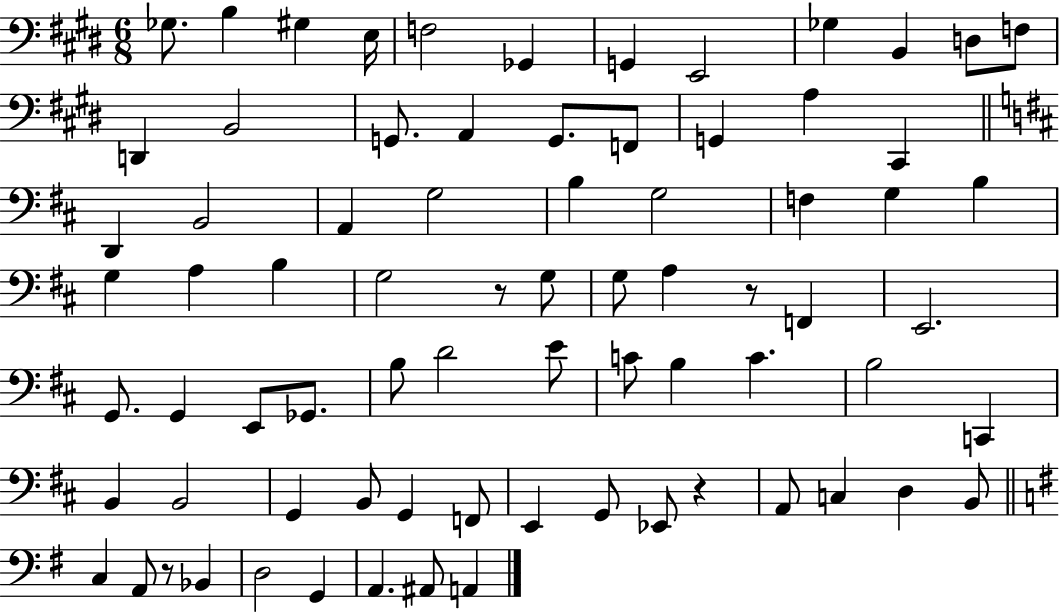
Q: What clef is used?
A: bass